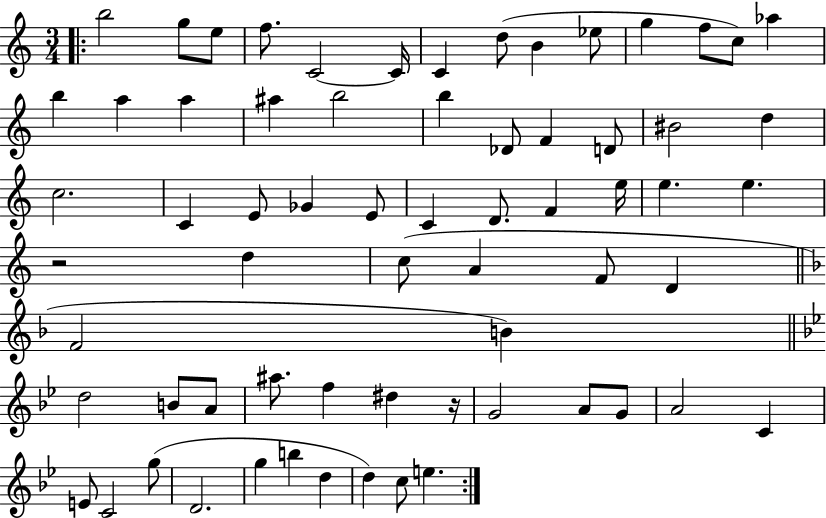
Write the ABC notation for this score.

X:1
T:
M:3/4
L:1/8
K:C
|: b4 g e | f3/2 C4- C/2 | C2 (d B2 _e | g2 f c) _a2 |
b2 a2 a2 | ^a2 b4 | b2 _D F2 =D | ^B4 d2 |
c6 | C2 E _G2 E | C2 D3/2 F2 e/2 | e3 e3 |
z4 d2 | (c A2 F D2 ||
K:F
F4 =B2) ||
K:Bb
d4 =B A | ^a3/2 f2 ^d2 z/2 | G4 A G | A4 C2 |
=E C4 (g | D6 | g2 =b2 d2 | d2) c =e3 :|